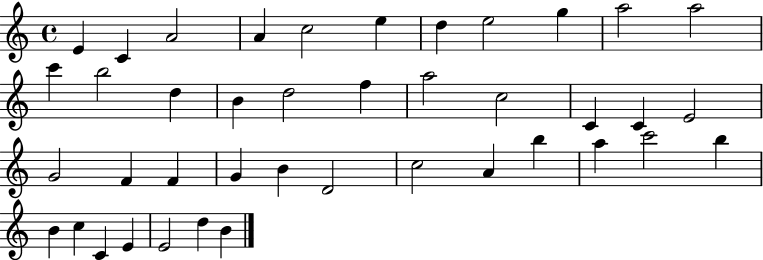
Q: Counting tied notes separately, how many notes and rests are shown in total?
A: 41